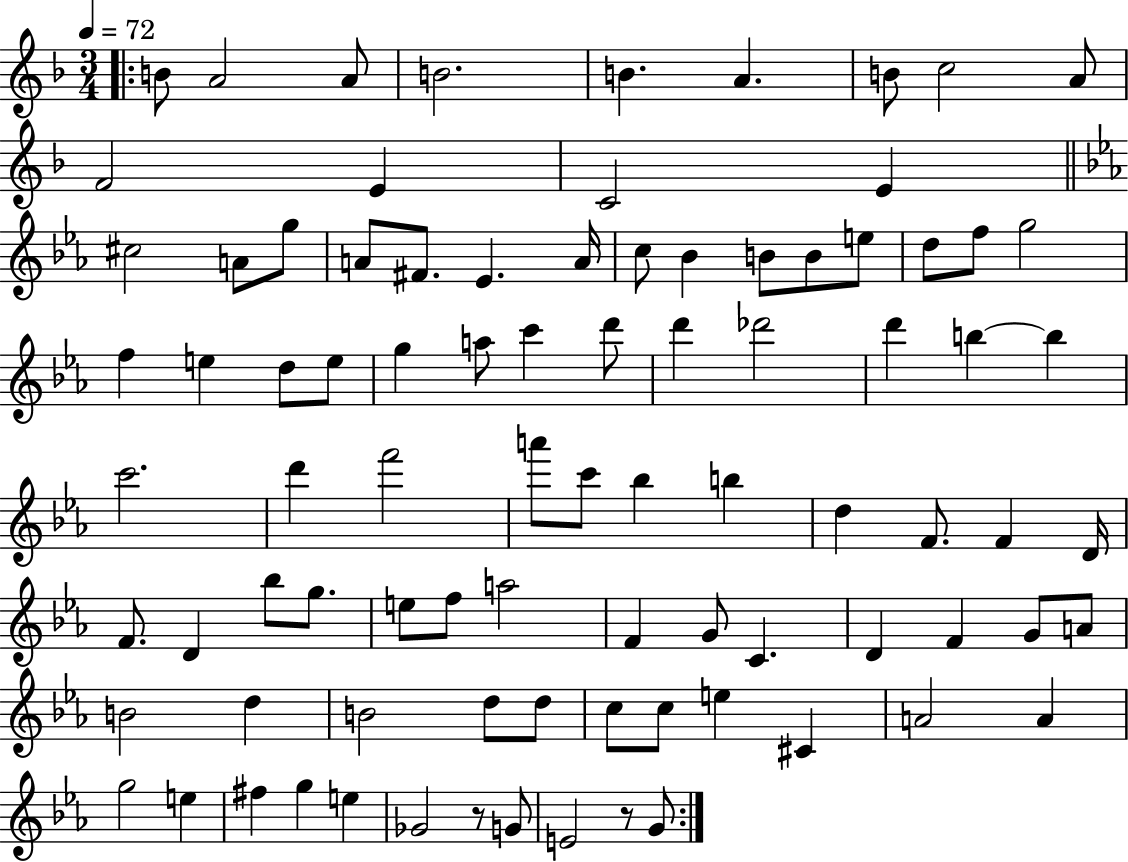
X:1
T:
M:3/4
L:1/8
Q:1/4=72
K:F
|: =B A4 A | =B6 | =B3 A3 | =B c4 A |
F4 E2 | C4 E2 ||
K:Cm
^c4 =A g | =A ^F3/2 E3 =A/2 | c B2 =B =B =e | d f g4 |
f2 =e2 d =e | g2 =a c'2 d' | d'2 _d'4 | d'2 =b2- =b2 |
c'6 | d'2 f'4 | =a' c' b2 =b2 | d2 F3/2 F2 D/2 |
F3/2 D2 b g3/2 | =e f =a4 | F2 G C3 | D2 F2 G =A |
=B4 d2 | =B4 d d | c c =e2 ^C2 | =A4 =A2 |
g4 =e2 | ^f2 g2 =e2 | _G4 z =G | =E4 z G :|